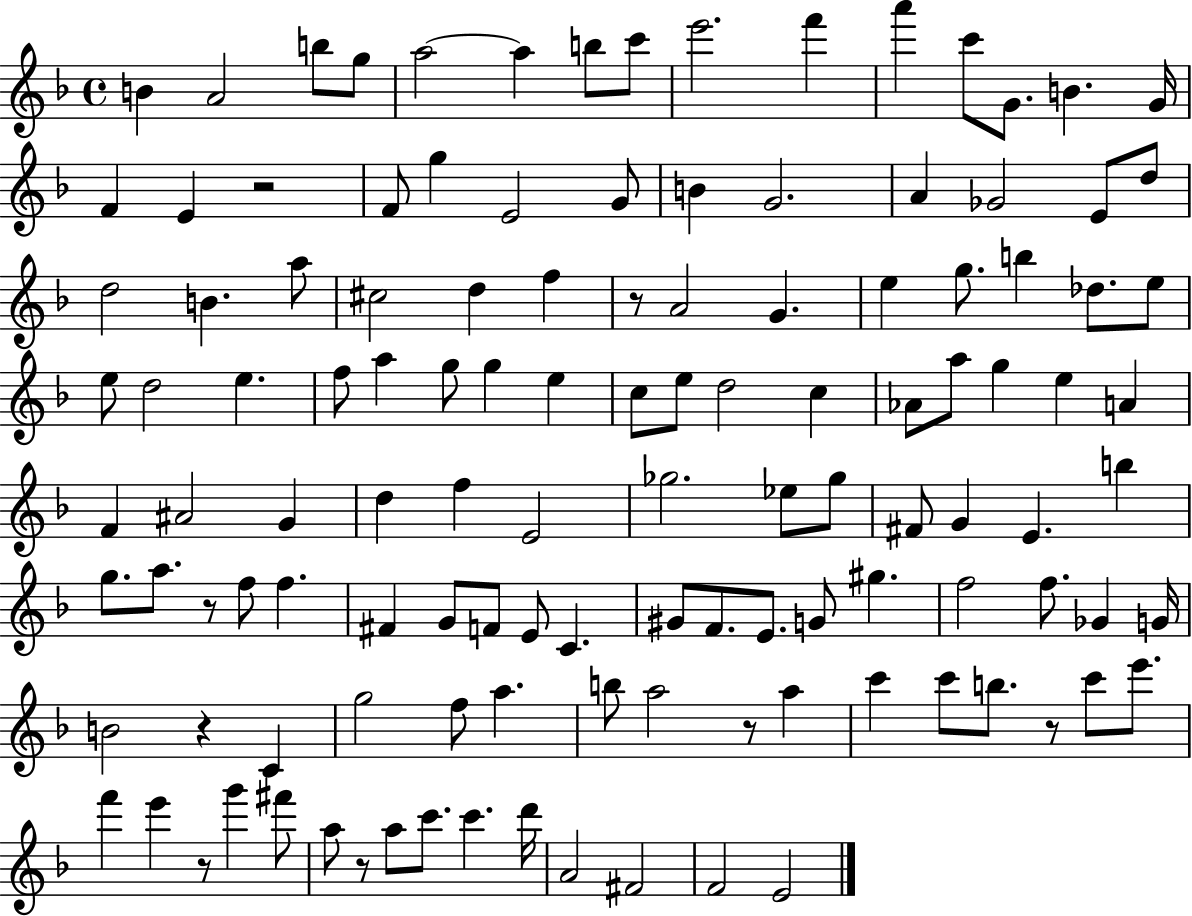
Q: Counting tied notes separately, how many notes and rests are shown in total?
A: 122